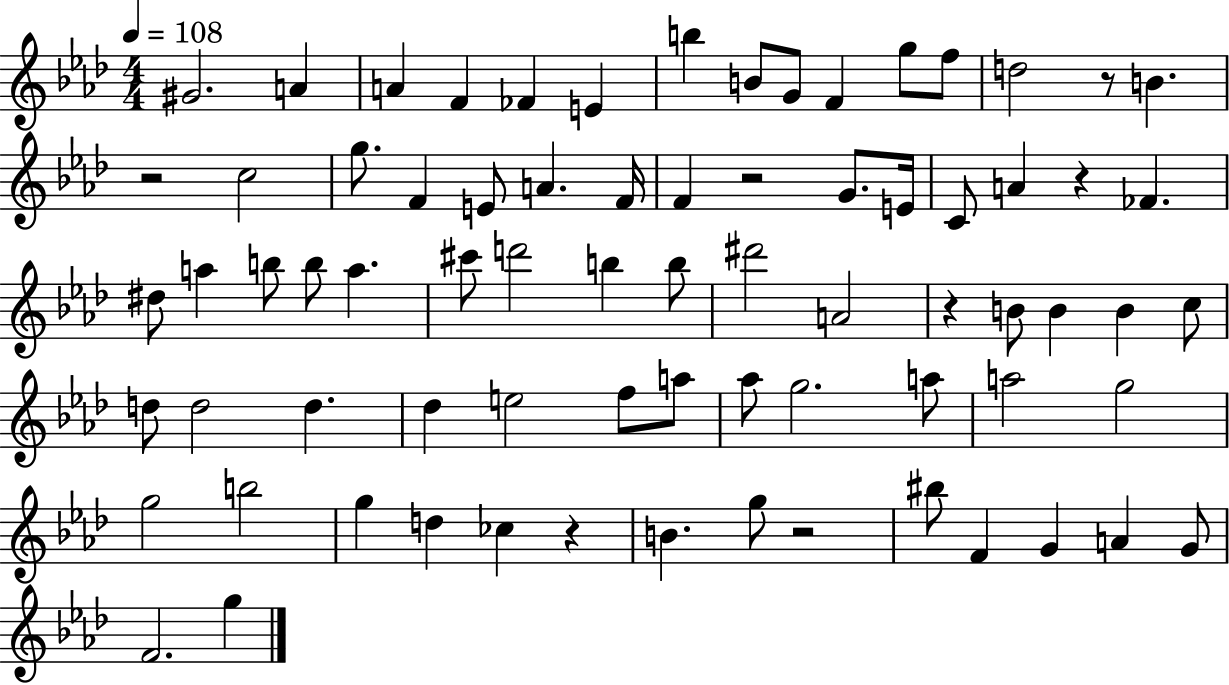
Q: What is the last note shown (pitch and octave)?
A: G5